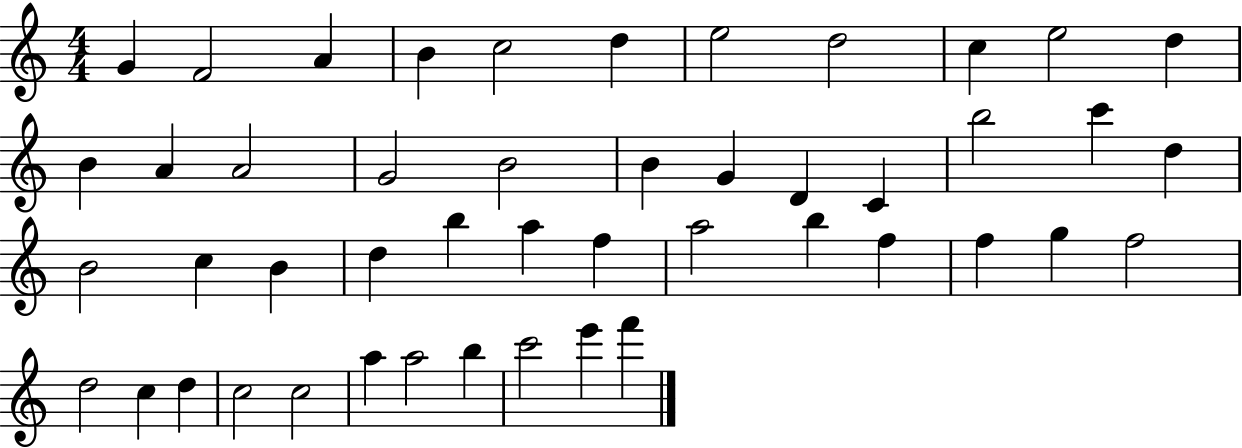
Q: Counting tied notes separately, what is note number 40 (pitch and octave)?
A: C5